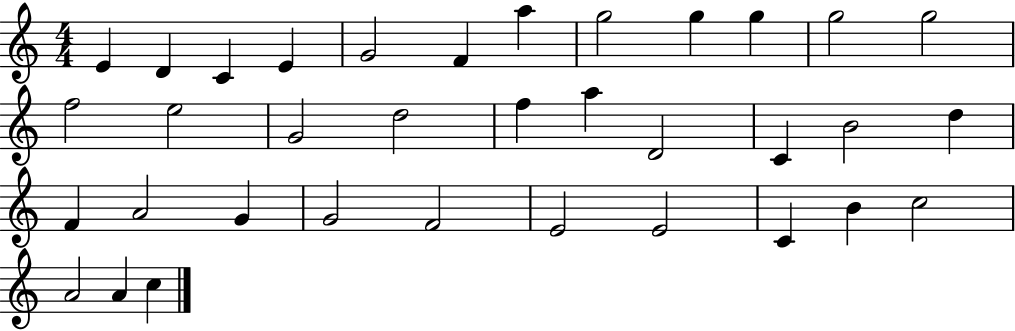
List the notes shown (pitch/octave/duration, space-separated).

E4/q D4/q C4/q E4/q G4/h F4/q A5/q G5/h G5/q G5/q G5/h G5/h F5/h E5/h G4/h D5/h F5/q A5/q D4/h C4/q B4/h D5/q F4/q A4/h G4/q G4/h F4/h E4/h E4/h C4/q B4/q C5/h A4/h A4/q C5/q